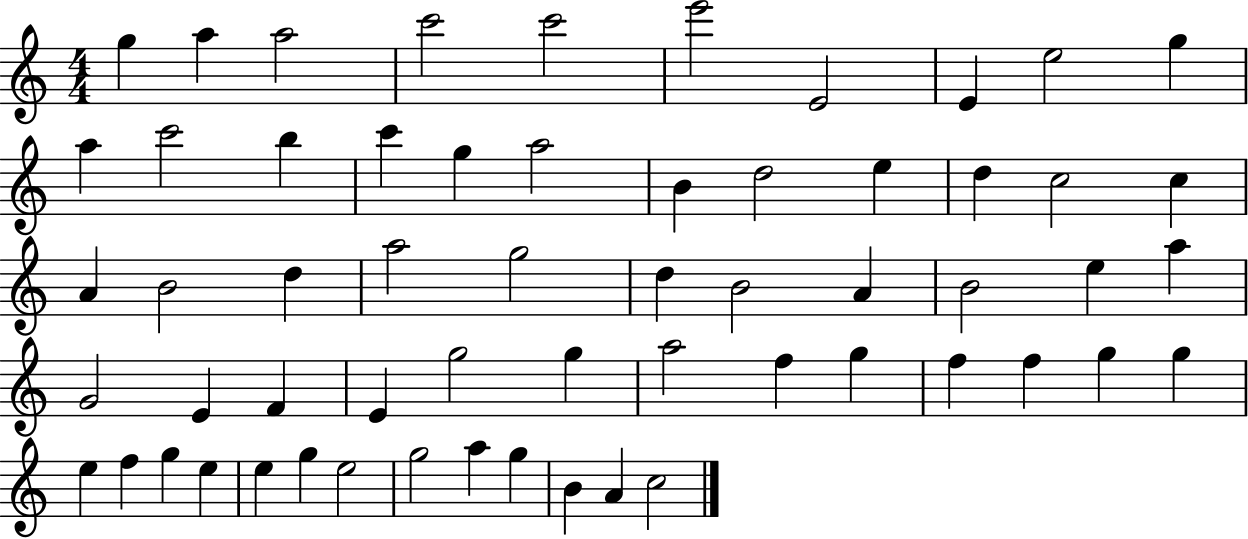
G5/q A5/q A5/h C6/h C6/h E6/h E4/h E4/q E5/h G5/q A5/q C6/h B5/q C6/q G5/q A5/h B4/q D5/h E5/q D5/q C5/h C5/q A4/q B4/h D5/q A5/h G5/h D5/q B4/h A4/q B4/h E5/q A5/q G4/h E4/q F4/q E4/q G5/h G5/q A5/h F5/q G5/q F5/q F5/q G5/q G5/q E5/q F5/q G5/q E5/q E5/q G5/q E5/h G5/h A5/q G5/q B4/q A4/q C5/h